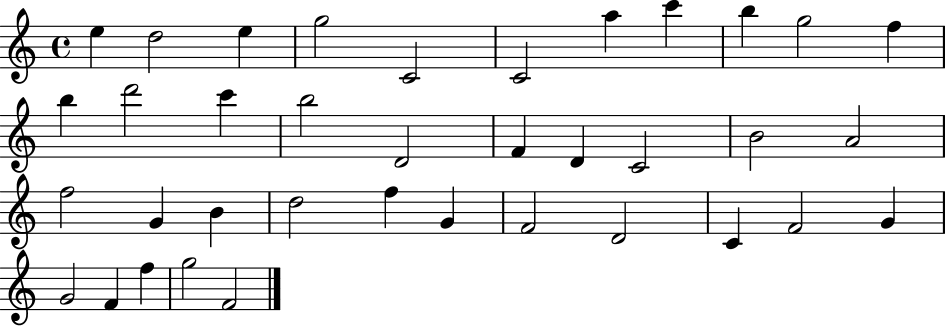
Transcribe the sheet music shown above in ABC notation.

X:1
T:
M:C
L:1/8
K:C
e2 d4 e2 | g4 C4 | C4 a2 c'2 | b2 g4 f2 |
b2 d'4 c'2 | b4 D4 | F2 D2 C4 | B4 A4 |
f4 G2 B2 | d4 f2 G2 | F4 D4 | C2 F4 G2 |
G4 F2 f2 | g4 F4 |]